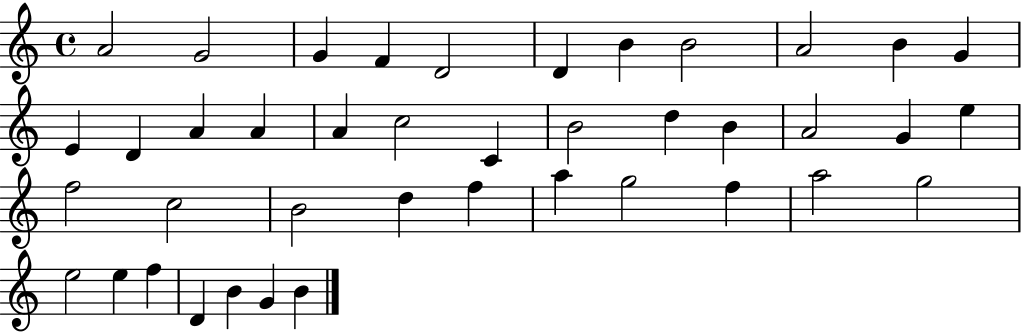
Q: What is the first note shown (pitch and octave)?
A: A4